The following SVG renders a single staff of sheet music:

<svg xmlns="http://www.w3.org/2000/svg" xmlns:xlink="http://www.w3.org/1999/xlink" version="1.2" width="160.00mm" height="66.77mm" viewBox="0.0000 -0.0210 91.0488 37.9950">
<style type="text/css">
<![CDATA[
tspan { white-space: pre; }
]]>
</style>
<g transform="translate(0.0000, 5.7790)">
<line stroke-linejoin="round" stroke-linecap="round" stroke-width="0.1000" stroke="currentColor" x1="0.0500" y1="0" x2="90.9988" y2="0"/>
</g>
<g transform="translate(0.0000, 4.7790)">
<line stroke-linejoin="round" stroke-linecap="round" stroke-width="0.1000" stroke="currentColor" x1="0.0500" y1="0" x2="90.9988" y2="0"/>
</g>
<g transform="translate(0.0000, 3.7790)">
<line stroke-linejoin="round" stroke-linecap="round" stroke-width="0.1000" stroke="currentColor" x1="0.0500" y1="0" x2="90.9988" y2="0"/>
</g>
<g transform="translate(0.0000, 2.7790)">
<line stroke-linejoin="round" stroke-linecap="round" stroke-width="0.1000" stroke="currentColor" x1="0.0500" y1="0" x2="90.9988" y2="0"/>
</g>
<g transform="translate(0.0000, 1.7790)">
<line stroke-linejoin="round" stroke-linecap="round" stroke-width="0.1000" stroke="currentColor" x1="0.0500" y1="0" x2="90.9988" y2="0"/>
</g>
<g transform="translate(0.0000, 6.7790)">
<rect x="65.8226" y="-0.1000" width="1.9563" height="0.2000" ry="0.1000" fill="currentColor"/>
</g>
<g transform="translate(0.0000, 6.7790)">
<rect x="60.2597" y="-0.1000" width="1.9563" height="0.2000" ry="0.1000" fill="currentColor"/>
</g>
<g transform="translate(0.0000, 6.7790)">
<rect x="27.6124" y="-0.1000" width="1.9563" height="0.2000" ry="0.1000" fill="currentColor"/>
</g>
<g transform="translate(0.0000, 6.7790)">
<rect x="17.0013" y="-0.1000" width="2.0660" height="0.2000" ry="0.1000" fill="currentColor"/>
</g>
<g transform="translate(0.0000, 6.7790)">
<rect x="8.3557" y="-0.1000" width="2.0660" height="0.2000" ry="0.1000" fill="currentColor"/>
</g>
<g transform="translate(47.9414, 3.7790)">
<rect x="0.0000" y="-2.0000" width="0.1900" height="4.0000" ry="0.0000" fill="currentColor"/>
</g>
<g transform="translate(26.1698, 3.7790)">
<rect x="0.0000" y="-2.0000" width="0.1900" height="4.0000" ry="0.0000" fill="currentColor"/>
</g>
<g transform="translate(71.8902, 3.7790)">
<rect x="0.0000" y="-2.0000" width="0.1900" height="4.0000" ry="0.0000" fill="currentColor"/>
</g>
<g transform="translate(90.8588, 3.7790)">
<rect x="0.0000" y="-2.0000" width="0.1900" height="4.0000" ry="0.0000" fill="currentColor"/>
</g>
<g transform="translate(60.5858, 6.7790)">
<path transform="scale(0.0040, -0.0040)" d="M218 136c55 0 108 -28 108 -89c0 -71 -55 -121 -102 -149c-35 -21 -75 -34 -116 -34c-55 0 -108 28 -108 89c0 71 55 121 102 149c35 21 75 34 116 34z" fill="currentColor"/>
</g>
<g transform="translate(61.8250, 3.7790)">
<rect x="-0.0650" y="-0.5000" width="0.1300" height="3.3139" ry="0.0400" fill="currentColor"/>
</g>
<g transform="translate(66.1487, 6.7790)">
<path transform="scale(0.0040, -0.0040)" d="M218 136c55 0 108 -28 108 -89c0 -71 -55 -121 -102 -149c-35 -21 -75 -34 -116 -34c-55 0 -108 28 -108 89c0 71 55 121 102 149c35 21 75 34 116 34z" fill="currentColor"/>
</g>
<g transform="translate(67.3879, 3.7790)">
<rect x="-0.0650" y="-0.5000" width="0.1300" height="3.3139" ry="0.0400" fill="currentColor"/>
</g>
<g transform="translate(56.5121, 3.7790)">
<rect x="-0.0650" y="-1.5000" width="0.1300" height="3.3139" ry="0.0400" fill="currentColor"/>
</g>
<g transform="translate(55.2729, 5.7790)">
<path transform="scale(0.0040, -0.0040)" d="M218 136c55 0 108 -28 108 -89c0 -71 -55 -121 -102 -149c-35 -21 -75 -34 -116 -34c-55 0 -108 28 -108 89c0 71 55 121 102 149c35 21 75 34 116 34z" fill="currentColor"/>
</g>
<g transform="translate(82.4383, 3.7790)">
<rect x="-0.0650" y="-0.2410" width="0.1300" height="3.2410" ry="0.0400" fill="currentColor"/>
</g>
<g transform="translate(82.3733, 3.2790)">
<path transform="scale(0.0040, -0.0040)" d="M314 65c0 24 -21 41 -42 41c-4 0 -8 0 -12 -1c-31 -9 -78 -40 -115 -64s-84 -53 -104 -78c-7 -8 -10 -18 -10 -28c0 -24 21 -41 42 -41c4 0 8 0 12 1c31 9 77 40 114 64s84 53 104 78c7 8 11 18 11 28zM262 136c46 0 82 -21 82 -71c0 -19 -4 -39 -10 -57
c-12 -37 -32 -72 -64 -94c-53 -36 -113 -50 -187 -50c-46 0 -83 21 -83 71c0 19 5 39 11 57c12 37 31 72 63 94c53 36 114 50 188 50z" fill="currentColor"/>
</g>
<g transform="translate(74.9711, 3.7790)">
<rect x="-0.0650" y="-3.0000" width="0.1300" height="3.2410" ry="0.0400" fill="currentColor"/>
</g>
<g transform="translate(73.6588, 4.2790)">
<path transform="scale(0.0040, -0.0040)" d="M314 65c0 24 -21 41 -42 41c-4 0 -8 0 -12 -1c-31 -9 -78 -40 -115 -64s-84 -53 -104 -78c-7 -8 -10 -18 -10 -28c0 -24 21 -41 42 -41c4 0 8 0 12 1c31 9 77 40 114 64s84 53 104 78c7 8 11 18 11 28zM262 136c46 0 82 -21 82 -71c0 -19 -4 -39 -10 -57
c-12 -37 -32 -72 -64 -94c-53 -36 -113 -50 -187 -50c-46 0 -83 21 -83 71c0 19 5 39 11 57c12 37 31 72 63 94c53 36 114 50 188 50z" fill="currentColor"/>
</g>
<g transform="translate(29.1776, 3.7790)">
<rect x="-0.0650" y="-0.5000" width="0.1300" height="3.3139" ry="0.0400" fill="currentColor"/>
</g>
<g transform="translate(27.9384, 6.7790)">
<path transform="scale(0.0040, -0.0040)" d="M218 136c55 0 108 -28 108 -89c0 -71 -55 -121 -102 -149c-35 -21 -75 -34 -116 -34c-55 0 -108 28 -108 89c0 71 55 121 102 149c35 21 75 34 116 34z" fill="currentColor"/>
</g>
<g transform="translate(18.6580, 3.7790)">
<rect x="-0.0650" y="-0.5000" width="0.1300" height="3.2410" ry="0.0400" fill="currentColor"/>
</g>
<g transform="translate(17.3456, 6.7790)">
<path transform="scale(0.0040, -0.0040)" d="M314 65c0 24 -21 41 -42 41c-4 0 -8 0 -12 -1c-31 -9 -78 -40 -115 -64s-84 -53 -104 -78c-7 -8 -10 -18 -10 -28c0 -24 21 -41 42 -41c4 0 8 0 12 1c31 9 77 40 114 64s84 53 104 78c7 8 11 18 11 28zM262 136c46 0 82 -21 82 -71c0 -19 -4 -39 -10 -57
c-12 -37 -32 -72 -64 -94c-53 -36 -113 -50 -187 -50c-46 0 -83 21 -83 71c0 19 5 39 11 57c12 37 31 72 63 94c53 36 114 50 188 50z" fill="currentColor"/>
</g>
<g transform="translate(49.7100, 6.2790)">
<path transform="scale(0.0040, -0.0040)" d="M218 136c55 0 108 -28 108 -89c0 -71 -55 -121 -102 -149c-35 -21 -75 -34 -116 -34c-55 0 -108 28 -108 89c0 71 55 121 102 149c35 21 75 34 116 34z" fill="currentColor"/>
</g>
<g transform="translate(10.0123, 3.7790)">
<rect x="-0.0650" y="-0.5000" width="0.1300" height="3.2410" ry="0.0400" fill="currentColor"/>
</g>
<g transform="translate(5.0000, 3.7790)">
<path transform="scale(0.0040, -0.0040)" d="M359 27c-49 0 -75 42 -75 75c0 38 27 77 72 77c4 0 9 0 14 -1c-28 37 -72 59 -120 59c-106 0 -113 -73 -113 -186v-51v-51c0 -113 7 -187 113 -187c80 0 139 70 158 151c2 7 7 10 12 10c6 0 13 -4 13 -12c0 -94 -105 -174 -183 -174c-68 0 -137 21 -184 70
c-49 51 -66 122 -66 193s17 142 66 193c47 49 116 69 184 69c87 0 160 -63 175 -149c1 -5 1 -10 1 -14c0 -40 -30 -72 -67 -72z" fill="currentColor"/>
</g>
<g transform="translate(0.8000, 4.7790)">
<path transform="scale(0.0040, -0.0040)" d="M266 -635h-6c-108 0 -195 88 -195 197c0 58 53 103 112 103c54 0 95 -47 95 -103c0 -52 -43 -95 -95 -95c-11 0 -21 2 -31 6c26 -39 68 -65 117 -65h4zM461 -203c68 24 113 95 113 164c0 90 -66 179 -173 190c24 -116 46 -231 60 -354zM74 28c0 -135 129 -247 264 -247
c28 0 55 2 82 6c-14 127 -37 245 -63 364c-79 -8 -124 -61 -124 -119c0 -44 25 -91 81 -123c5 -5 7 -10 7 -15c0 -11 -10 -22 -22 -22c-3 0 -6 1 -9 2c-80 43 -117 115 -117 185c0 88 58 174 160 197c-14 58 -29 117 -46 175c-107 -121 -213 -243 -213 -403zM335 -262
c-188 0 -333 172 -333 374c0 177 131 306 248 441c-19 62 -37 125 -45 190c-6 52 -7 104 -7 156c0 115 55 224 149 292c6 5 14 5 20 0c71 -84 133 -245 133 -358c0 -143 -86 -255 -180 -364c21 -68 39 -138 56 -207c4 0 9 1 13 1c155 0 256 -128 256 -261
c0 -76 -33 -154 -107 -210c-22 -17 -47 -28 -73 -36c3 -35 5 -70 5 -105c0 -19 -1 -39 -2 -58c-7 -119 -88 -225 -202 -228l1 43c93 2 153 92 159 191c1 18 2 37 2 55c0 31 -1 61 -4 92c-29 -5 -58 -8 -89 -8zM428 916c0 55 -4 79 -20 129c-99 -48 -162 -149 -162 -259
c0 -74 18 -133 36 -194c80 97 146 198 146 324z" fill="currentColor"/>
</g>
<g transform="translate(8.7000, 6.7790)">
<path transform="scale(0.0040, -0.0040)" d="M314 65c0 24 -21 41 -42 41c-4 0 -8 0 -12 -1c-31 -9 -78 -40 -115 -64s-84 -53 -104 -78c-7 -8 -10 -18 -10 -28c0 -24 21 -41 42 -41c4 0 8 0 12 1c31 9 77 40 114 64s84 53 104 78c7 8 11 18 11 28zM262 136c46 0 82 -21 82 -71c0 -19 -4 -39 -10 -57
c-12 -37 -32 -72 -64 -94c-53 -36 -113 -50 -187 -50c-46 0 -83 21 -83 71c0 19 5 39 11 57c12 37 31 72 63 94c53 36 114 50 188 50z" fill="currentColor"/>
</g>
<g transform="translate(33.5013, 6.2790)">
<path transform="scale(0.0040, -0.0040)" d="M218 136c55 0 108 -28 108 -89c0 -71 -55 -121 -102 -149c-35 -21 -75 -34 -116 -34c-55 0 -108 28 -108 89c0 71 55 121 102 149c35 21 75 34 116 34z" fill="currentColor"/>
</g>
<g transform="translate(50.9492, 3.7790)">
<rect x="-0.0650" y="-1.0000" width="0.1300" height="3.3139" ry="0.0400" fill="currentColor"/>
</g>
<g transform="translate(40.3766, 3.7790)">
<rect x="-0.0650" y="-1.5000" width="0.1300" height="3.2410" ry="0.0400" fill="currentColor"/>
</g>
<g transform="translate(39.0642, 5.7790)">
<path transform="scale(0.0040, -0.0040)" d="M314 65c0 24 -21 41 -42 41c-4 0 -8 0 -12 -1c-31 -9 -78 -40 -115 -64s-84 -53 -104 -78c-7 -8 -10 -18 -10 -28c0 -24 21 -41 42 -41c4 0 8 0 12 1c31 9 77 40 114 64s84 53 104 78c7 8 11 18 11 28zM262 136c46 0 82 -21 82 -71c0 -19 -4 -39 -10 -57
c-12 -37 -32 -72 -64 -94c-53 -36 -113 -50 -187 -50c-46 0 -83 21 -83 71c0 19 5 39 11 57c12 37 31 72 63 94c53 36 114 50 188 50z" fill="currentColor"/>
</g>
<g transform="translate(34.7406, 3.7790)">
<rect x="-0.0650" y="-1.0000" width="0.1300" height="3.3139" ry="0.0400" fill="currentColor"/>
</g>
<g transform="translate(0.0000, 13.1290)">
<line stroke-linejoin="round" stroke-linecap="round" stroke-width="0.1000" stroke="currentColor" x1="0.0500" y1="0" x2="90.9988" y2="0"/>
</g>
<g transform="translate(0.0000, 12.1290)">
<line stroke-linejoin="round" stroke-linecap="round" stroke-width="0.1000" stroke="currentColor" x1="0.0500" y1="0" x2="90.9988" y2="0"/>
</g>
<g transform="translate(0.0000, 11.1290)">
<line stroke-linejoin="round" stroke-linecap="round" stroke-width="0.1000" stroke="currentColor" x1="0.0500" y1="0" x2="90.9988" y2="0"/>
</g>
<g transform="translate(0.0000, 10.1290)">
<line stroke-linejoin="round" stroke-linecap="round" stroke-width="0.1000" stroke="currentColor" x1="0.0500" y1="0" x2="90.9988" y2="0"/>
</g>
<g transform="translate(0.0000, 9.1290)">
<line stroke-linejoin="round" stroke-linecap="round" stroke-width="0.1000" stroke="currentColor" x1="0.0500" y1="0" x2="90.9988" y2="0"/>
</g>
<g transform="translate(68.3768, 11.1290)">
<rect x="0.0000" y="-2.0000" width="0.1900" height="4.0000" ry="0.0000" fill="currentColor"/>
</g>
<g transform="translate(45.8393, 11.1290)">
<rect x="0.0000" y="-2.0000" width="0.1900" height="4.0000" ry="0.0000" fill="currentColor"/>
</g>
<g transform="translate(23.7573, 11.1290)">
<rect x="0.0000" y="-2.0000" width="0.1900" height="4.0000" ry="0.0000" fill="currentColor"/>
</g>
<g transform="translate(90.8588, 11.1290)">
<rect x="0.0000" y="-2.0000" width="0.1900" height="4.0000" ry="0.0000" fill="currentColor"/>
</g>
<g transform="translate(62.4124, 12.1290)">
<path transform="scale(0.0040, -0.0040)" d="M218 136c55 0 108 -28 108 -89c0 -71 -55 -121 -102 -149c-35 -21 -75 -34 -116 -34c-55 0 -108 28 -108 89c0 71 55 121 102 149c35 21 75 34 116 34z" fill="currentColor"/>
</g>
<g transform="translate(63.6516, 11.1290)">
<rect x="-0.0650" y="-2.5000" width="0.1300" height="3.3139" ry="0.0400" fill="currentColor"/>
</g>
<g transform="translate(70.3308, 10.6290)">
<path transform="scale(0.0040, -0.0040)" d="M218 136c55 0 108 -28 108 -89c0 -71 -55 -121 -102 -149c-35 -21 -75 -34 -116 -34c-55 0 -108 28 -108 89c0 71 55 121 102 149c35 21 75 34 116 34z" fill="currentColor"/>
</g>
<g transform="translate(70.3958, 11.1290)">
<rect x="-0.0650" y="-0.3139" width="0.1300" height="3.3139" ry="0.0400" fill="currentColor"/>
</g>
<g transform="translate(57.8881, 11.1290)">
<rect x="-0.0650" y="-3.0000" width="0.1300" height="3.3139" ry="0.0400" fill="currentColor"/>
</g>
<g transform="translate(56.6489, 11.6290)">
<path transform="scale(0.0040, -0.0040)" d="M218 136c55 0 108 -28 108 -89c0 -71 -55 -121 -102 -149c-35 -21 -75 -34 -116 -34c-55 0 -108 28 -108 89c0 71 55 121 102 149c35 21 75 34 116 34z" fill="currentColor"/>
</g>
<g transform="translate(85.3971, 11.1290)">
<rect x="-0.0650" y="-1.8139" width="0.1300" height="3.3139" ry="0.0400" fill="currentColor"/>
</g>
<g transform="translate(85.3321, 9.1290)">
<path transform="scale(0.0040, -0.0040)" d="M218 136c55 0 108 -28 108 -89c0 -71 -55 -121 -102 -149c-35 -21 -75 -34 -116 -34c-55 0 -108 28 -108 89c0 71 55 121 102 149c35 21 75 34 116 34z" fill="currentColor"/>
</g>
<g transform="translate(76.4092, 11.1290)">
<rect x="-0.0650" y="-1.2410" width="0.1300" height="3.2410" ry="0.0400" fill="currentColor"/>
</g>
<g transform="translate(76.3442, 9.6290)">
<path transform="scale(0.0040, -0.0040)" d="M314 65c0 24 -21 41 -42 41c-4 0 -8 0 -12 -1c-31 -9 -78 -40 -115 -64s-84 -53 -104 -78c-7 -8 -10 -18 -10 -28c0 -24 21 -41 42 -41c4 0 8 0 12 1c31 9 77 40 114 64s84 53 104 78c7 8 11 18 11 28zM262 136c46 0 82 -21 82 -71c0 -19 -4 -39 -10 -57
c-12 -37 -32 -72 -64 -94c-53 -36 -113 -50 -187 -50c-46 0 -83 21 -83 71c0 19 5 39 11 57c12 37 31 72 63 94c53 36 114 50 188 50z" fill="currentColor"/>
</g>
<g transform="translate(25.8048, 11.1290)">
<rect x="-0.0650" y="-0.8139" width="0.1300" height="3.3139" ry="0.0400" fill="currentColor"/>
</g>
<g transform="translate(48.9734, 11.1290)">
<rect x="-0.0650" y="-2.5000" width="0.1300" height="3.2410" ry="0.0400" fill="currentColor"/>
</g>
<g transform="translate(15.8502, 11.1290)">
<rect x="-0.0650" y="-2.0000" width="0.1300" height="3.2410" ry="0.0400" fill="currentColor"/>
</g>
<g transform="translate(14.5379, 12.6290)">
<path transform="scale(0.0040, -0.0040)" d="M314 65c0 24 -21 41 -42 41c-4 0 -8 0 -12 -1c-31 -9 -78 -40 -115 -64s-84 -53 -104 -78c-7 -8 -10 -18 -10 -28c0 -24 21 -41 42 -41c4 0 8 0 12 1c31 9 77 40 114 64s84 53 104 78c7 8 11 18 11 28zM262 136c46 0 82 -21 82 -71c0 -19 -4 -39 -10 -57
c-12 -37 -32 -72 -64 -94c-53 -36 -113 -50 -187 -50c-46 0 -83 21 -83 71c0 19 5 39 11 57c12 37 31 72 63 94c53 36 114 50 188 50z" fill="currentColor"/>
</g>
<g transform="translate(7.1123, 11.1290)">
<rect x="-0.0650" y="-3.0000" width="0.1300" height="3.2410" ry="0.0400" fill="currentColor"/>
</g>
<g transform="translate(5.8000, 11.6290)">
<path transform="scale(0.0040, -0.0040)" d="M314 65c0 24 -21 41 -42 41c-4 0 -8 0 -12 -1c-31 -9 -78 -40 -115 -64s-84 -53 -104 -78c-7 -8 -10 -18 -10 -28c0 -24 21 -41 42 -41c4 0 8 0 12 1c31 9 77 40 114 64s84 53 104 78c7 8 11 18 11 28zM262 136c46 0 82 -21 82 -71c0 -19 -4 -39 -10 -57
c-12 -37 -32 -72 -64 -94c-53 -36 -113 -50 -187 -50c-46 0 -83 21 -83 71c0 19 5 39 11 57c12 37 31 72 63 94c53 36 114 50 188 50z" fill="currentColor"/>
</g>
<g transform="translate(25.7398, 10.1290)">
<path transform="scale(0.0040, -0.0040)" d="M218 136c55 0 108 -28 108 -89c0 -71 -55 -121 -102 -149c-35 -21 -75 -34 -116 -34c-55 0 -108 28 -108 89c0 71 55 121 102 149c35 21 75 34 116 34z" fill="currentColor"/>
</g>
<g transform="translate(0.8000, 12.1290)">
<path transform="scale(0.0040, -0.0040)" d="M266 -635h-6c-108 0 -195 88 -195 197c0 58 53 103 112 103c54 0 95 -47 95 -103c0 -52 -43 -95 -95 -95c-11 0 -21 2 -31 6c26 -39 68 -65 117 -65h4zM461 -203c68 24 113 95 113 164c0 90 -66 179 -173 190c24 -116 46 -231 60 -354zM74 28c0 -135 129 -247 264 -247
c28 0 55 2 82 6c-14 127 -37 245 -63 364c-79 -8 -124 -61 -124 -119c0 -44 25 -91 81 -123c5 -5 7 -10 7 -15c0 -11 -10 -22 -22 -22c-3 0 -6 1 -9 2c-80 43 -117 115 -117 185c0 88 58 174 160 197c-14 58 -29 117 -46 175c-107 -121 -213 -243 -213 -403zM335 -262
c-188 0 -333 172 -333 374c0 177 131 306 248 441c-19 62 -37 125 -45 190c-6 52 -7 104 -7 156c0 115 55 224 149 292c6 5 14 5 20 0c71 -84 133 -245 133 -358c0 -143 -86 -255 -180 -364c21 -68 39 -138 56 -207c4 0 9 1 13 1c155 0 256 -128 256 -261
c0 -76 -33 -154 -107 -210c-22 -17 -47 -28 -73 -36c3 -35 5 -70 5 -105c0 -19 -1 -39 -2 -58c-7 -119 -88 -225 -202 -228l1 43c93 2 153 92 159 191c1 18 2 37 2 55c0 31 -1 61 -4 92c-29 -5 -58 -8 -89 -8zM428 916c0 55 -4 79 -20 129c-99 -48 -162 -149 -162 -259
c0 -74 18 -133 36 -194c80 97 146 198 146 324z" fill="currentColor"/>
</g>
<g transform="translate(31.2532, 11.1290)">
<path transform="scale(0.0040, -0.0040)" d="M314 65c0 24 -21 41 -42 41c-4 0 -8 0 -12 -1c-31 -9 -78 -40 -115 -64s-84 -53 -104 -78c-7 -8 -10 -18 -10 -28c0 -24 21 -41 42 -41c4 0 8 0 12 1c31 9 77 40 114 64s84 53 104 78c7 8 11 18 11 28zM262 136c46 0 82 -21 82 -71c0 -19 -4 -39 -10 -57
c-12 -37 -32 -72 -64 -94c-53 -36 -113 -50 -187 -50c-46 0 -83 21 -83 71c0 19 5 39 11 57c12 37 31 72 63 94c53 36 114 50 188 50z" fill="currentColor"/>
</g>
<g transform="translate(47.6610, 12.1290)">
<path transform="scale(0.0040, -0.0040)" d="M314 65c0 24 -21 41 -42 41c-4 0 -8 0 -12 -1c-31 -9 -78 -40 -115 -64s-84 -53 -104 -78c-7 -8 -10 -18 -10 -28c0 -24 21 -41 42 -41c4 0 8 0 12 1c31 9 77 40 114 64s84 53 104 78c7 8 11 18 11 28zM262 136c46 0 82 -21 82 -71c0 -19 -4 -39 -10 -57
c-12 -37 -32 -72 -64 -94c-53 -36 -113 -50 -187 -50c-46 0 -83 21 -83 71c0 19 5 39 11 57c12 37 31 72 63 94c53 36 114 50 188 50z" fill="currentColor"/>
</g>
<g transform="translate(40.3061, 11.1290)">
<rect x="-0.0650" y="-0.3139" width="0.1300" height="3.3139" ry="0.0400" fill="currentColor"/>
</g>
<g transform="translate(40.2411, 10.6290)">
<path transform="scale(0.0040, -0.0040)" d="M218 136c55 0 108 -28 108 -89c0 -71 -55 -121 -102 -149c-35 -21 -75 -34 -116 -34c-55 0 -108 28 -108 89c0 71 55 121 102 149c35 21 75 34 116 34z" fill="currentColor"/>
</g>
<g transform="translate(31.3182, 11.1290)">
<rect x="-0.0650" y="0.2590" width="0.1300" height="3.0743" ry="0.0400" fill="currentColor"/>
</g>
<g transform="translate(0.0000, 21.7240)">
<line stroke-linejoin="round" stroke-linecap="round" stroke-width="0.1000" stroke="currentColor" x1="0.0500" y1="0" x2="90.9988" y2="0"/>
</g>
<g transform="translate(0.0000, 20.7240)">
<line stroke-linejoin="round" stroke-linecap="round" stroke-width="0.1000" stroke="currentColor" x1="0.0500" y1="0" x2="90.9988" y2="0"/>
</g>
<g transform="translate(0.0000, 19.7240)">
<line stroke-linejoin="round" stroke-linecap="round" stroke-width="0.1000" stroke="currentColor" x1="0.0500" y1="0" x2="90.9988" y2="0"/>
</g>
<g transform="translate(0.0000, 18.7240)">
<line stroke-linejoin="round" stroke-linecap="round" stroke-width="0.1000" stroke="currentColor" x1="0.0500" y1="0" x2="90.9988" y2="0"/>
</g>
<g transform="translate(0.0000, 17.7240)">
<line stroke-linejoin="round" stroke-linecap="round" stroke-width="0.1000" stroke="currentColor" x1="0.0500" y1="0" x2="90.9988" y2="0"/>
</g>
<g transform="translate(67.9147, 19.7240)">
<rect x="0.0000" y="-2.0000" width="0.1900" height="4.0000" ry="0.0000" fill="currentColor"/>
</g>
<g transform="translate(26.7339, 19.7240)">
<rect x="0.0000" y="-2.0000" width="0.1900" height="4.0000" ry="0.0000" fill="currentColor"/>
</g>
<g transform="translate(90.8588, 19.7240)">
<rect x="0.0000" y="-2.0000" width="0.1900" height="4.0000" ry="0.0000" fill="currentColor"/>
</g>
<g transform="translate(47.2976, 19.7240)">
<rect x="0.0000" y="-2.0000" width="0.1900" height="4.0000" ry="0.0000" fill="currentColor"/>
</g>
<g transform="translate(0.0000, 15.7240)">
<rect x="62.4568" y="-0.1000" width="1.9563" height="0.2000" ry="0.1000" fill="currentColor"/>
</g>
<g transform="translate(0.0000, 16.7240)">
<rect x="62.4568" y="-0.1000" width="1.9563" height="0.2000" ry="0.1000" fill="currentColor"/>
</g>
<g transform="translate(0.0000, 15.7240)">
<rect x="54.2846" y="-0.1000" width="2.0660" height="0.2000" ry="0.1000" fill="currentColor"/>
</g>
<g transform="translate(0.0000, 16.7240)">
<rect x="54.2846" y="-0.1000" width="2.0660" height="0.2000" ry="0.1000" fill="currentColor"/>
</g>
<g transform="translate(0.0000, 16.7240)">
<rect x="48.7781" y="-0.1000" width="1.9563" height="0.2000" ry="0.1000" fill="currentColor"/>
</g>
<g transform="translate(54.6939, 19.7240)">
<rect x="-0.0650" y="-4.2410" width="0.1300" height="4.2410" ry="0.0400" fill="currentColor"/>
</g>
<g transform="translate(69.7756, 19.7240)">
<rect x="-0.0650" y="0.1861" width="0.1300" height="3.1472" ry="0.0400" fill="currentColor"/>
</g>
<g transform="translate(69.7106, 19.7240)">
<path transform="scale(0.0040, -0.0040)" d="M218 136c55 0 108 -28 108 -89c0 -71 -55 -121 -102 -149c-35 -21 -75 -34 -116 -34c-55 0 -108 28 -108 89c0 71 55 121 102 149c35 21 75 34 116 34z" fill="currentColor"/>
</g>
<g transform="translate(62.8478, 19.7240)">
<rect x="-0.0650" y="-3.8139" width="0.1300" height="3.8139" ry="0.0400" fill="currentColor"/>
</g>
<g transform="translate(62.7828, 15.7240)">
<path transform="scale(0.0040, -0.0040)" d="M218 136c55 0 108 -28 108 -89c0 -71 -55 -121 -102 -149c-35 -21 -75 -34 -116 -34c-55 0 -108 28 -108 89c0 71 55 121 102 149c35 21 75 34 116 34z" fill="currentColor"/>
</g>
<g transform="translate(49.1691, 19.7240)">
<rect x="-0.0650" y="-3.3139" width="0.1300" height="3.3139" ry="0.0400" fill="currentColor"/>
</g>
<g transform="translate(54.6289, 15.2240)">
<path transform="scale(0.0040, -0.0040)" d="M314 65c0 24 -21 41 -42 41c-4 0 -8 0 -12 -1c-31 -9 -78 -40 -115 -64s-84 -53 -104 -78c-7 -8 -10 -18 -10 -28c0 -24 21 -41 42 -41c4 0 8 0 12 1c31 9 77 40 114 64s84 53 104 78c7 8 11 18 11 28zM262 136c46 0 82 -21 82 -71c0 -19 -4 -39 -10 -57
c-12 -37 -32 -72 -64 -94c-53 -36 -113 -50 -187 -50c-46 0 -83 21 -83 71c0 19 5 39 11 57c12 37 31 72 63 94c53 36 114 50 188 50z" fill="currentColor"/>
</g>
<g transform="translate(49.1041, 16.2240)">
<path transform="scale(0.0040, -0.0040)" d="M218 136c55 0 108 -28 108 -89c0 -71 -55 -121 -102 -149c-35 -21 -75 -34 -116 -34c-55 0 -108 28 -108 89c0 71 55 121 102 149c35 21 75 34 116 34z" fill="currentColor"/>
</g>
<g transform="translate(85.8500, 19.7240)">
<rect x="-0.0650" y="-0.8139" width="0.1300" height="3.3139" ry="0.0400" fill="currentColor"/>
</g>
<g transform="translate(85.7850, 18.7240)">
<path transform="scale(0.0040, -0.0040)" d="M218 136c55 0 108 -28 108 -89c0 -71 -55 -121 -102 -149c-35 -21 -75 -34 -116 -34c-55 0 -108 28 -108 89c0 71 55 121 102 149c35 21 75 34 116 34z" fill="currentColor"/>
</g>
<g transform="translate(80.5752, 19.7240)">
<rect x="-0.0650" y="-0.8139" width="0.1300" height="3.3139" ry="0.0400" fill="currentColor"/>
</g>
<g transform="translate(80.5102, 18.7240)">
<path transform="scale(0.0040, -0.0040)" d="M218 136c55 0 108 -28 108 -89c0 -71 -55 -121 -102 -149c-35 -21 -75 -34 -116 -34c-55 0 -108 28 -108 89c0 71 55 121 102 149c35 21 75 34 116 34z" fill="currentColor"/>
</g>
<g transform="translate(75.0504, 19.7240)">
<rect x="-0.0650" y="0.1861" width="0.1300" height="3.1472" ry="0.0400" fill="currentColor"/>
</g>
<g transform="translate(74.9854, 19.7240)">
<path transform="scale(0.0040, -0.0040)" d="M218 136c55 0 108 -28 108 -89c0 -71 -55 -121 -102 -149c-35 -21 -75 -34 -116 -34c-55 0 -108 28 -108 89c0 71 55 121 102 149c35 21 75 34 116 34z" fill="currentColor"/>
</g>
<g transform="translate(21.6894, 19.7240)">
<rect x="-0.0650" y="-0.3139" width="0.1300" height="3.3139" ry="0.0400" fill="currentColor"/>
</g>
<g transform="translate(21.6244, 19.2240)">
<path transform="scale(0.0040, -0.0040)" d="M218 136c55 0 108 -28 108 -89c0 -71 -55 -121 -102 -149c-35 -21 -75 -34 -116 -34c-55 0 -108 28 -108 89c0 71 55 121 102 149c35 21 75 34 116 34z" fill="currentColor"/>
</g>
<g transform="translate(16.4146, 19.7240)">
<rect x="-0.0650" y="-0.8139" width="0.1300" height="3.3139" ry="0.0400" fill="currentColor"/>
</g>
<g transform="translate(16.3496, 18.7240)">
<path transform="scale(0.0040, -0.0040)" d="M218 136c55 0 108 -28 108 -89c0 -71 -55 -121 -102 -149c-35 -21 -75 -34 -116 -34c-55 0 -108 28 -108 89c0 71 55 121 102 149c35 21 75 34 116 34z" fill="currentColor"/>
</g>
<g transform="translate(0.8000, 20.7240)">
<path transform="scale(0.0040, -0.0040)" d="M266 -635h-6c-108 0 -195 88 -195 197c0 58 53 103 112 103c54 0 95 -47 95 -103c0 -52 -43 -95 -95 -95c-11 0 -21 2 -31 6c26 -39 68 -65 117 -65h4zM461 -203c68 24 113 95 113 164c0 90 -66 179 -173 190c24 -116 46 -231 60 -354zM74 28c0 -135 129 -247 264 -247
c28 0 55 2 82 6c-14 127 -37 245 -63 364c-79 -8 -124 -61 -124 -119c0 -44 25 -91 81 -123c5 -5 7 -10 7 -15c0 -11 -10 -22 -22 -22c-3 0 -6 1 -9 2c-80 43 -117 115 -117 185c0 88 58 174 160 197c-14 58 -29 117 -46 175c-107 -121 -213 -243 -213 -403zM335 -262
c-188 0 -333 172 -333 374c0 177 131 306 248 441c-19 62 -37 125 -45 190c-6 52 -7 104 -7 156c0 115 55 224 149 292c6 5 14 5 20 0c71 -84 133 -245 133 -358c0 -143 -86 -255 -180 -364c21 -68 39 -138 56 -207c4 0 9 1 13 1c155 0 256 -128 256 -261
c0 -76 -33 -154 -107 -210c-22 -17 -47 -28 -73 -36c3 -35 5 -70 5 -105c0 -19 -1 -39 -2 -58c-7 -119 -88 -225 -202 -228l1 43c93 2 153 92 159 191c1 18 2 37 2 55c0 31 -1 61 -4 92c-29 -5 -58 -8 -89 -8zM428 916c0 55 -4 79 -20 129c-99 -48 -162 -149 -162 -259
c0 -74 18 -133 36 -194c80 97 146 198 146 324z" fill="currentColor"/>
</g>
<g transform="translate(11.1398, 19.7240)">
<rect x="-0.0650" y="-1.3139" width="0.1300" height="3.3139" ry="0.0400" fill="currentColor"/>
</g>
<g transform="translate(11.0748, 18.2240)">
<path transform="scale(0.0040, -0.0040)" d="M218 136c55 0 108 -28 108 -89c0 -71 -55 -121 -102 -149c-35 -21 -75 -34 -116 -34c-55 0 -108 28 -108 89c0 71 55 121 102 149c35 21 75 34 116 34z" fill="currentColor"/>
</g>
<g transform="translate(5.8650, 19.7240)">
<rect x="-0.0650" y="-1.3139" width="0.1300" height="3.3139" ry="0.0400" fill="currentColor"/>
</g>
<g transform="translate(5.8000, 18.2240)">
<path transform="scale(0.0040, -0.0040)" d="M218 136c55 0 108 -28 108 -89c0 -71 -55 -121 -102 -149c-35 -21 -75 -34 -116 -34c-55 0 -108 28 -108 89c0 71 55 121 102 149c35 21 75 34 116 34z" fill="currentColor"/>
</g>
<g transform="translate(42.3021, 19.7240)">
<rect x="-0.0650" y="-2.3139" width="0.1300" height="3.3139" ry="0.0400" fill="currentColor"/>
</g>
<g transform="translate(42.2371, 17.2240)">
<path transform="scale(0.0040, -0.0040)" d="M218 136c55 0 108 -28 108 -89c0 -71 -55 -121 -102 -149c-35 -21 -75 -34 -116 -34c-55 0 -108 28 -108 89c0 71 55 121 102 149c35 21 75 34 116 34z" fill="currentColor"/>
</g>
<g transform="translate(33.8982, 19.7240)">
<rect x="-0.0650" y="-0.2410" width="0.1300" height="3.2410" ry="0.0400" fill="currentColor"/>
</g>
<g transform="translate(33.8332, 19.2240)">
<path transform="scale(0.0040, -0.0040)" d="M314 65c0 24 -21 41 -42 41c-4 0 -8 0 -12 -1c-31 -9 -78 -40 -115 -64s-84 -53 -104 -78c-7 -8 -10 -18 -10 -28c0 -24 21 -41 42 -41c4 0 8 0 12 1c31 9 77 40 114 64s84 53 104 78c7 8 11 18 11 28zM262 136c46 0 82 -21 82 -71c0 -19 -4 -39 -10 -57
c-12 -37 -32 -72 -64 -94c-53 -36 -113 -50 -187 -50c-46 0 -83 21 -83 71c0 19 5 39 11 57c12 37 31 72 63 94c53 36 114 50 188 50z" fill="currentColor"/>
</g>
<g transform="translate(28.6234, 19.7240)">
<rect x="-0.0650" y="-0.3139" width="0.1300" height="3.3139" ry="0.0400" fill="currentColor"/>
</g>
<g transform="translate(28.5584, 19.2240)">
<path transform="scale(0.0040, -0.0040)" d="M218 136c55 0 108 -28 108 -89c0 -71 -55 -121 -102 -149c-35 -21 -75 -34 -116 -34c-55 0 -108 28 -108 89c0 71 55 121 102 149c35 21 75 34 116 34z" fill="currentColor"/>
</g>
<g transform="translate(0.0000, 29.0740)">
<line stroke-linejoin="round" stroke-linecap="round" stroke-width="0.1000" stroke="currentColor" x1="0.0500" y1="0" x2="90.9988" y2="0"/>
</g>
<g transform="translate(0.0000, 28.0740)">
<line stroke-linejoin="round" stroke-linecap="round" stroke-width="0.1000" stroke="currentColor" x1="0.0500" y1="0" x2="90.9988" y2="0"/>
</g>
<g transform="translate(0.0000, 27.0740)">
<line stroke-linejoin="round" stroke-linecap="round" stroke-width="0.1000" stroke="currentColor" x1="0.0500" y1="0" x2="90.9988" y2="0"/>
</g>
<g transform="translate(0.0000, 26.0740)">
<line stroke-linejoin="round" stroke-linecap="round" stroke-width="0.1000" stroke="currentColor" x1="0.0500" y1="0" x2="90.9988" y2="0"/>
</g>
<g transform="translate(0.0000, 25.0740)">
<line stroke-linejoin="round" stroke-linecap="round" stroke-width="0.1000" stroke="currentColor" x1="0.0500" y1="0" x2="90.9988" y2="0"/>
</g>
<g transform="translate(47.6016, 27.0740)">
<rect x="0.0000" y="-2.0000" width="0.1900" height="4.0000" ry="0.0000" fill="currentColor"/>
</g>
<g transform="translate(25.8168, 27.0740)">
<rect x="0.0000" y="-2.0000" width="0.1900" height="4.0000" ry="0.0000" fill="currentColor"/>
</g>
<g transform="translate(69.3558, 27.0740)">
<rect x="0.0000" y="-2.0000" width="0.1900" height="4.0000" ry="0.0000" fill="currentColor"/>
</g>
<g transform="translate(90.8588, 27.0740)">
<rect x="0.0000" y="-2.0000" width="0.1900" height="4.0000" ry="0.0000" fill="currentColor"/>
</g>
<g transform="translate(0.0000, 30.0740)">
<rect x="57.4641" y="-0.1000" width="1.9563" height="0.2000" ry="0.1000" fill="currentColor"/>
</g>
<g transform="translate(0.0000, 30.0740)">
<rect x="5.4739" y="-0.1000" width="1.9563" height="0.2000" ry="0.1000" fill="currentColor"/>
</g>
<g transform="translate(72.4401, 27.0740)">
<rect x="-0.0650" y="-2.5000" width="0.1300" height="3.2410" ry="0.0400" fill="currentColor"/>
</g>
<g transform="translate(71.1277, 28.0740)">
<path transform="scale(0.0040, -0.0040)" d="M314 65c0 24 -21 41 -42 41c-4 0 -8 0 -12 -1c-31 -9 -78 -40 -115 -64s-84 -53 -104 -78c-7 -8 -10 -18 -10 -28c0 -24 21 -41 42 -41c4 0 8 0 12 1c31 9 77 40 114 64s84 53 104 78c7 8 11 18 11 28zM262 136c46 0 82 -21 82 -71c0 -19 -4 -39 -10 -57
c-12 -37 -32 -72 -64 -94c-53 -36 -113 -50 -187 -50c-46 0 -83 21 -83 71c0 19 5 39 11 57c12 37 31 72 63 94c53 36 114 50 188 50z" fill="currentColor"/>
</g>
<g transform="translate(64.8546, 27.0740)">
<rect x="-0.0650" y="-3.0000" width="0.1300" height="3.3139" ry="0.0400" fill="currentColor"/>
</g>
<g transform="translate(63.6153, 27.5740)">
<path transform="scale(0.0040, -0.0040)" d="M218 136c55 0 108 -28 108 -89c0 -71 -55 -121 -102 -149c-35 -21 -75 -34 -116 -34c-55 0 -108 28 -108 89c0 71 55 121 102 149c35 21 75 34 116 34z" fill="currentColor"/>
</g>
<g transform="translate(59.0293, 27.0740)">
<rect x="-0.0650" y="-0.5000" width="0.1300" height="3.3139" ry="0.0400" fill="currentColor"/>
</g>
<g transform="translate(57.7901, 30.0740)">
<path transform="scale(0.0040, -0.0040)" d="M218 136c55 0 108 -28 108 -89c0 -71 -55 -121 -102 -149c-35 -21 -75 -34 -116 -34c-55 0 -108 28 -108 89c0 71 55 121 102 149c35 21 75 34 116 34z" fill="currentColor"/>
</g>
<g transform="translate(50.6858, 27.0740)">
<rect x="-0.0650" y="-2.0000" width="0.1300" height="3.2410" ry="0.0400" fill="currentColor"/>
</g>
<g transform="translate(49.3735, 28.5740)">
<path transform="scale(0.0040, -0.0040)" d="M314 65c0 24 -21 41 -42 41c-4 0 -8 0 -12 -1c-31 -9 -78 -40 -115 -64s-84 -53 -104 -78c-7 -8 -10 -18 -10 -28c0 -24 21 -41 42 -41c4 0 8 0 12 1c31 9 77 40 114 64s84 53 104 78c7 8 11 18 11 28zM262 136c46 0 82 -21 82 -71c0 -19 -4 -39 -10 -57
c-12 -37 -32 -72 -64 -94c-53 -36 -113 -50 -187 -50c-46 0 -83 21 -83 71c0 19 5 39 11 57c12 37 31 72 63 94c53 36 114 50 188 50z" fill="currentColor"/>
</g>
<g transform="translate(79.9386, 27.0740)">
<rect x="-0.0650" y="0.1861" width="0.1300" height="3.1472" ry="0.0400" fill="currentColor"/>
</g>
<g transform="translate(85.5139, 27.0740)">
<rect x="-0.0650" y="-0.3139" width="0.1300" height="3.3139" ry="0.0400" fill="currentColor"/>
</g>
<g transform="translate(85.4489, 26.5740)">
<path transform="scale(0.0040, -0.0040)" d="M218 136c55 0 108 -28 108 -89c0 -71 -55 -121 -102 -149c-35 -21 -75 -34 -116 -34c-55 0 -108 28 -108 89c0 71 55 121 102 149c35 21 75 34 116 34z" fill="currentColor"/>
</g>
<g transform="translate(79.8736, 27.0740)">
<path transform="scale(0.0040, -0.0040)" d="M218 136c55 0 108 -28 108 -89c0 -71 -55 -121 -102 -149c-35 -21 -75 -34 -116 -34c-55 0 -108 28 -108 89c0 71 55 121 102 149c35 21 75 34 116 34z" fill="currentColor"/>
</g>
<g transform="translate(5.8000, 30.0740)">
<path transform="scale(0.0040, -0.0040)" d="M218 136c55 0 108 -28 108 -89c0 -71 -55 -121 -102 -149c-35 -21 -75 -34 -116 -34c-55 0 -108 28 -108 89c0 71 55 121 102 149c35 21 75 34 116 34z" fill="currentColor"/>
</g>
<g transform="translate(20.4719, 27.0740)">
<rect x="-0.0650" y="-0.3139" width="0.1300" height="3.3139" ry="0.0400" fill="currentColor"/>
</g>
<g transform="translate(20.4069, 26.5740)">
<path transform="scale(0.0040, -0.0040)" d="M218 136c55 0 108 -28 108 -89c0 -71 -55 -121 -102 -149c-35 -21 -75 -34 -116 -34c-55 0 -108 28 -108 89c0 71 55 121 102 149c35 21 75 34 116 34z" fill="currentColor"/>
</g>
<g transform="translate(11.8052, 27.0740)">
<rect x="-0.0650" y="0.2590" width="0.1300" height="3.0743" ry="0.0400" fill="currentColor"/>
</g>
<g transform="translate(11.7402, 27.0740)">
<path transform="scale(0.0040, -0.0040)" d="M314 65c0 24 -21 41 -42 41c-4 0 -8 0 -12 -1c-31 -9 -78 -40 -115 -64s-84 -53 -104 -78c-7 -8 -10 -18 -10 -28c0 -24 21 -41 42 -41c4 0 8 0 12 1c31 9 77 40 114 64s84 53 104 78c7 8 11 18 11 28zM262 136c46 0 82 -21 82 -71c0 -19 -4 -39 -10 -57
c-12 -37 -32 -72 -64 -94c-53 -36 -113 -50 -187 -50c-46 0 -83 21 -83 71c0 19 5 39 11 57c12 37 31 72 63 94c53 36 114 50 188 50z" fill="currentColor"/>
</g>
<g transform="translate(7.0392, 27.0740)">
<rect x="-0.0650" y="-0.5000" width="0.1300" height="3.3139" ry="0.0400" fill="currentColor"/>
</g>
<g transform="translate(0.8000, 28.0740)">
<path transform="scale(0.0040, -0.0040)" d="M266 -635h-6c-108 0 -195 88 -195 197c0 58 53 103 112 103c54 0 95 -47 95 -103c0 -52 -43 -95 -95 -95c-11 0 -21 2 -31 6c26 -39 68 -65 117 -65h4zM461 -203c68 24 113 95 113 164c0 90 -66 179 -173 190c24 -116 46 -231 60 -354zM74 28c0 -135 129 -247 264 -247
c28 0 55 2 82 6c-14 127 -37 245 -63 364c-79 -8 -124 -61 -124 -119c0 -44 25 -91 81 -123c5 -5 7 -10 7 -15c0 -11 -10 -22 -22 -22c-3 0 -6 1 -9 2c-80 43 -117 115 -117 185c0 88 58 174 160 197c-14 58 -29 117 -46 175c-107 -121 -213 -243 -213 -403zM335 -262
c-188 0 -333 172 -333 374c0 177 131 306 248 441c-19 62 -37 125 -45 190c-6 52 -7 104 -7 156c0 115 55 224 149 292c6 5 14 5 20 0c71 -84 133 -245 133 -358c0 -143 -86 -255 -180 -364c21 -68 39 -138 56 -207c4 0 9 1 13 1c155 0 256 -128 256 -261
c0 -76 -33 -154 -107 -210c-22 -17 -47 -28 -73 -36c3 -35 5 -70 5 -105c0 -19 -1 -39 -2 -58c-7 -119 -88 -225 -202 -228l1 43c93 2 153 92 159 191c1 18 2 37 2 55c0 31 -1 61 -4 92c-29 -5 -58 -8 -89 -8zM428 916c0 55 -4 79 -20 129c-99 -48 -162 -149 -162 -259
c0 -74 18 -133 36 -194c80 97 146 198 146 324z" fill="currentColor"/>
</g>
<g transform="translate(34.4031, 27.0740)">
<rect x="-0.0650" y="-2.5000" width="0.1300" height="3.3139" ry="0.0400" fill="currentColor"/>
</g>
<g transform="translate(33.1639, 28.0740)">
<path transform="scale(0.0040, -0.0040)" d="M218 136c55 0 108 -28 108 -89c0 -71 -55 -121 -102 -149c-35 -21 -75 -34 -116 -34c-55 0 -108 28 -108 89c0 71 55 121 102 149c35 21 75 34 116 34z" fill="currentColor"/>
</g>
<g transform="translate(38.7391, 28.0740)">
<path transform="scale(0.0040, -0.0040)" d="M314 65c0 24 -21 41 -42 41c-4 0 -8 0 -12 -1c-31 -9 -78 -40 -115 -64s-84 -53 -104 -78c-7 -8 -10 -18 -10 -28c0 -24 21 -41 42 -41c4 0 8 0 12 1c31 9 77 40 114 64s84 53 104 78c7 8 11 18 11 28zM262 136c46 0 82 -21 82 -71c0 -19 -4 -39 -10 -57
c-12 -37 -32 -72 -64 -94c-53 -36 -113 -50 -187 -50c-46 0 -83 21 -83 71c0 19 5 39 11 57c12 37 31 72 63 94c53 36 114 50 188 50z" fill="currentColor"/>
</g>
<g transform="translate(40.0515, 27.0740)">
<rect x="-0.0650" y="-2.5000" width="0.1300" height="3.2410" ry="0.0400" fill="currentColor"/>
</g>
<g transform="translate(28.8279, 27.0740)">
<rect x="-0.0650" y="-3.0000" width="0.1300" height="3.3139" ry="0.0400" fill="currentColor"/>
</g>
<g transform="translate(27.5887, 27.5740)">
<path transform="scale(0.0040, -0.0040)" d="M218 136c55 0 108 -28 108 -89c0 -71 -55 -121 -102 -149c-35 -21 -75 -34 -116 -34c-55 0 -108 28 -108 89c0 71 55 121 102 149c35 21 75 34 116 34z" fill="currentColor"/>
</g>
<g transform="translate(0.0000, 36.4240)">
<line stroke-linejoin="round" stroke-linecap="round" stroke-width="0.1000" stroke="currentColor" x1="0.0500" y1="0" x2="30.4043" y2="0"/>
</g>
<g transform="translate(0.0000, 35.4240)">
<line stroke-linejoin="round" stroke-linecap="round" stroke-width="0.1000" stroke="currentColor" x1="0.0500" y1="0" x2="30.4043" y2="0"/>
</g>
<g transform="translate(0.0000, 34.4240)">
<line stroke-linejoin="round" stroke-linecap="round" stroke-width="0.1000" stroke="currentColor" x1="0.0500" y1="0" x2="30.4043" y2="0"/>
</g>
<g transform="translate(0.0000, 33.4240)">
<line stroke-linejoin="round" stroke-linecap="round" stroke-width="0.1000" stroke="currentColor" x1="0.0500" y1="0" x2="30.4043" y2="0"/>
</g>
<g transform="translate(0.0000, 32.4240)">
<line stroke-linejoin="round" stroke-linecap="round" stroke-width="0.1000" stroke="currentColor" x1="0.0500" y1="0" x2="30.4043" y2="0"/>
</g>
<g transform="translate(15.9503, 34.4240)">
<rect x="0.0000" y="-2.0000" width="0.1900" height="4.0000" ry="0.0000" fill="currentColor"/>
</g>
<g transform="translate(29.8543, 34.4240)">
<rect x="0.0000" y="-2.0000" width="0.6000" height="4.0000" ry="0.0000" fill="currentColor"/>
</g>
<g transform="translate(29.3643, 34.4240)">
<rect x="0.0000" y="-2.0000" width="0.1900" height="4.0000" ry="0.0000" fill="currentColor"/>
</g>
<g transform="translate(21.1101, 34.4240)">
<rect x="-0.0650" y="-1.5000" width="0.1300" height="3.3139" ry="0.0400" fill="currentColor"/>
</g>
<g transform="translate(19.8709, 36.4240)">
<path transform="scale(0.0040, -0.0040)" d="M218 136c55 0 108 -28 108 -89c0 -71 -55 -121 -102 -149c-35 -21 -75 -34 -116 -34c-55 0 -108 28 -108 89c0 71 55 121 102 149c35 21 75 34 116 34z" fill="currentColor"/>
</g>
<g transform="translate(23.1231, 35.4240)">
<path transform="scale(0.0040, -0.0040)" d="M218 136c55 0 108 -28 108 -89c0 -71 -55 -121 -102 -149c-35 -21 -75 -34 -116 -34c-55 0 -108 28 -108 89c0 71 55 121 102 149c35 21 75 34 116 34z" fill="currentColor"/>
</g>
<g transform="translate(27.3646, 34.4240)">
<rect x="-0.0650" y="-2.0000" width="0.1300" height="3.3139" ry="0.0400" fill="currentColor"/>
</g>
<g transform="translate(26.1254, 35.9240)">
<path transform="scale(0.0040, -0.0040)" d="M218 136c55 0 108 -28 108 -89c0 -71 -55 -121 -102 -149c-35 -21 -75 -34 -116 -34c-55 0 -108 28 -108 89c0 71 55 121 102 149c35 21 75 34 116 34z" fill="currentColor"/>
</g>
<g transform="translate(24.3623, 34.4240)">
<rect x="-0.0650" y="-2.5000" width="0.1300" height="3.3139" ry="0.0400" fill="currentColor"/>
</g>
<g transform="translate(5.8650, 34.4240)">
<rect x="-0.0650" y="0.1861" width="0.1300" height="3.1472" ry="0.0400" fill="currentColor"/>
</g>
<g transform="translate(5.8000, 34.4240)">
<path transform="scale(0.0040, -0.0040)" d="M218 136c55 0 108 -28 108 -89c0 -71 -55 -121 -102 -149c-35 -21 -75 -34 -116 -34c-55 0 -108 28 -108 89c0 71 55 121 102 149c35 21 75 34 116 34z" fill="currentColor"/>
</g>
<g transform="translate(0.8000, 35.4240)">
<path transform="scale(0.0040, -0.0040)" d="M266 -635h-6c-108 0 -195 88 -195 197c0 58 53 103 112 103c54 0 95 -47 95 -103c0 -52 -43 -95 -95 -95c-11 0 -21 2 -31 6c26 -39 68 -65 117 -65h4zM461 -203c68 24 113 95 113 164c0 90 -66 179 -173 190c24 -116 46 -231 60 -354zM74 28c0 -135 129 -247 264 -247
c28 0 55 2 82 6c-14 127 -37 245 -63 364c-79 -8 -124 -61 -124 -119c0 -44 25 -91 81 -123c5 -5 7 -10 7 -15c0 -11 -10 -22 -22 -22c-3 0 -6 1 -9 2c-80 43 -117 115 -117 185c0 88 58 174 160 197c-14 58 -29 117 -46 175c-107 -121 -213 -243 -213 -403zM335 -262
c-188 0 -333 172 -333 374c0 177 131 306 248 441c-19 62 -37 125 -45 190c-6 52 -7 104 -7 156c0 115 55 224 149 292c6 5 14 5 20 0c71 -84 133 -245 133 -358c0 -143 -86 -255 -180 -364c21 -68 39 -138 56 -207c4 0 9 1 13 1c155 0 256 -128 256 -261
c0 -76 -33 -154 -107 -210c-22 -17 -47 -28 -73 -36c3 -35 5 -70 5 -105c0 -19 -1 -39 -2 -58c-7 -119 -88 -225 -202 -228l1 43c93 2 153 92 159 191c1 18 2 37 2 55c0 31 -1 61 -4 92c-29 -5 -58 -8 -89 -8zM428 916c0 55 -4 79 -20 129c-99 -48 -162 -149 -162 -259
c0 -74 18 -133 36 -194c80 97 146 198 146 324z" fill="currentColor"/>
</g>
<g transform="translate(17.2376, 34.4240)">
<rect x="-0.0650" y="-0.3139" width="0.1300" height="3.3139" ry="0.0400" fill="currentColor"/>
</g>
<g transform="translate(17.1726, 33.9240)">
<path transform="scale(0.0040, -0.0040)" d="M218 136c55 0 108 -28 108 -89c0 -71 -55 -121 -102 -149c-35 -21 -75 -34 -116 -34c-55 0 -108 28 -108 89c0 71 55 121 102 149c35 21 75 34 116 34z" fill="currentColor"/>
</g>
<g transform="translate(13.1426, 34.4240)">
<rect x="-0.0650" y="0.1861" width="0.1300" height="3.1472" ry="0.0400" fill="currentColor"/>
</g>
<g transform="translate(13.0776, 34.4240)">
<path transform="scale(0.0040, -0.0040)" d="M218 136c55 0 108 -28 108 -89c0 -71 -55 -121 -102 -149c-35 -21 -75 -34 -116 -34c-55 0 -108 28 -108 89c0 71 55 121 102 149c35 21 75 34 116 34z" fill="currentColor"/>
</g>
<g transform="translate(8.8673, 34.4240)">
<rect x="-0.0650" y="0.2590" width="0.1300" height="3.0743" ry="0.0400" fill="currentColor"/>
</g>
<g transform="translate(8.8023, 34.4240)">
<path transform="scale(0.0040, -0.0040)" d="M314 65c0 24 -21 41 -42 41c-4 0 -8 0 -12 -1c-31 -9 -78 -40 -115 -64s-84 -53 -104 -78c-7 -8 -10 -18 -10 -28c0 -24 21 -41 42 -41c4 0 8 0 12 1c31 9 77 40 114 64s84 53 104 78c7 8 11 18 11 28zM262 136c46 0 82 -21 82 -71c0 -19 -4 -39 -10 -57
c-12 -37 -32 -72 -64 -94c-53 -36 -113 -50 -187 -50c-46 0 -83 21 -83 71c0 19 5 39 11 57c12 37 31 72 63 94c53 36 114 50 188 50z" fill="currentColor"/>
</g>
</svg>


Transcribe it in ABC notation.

X:1
T:
M:C
L:1/8
K:C
C4 C4 | C2 D2 E4 | D2 E2 C2 C2 | A4 c4 |
A4 F4 | d2 B4 c2 | G4 A2 G2 | c2 e4 f2 |
e2 e2 d2 c2 | c2 c4 g2 | b2 d'4 c'2 | B2 B2 d2 d2 |
C2 B4 c2 | A2 G2 G4 | F4 C2 A2 | G4 B2 c2 |
B2 B4 B2 | c2 E2 G2 F2 |]